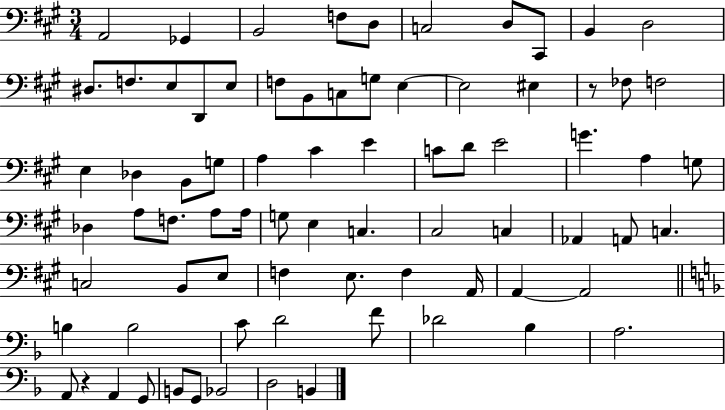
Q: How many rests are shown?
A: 2